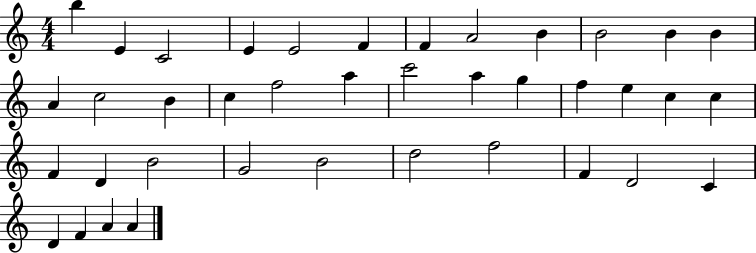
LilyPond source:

{
  \clef treble
  \numericTimeSignature
  \time 4/4
  \key c \major
  b''4 e'4 c'2 | e'4 e'2 f'4 | f'4 a'2 b'4 | b'2 b'4 b'4 | \break a'4 c''2 b'4 | c''4 f''2 a''4 | c'''2 a''4 g''4 | f''4 e''4 c''4 c''4 | \break f'4 d'4 b'2 | g'2 b'2 | d''2 f''2 | f'4 d'2 c'4 | \break d'4 f'4 a'4 a'4 | \bar "|."
}